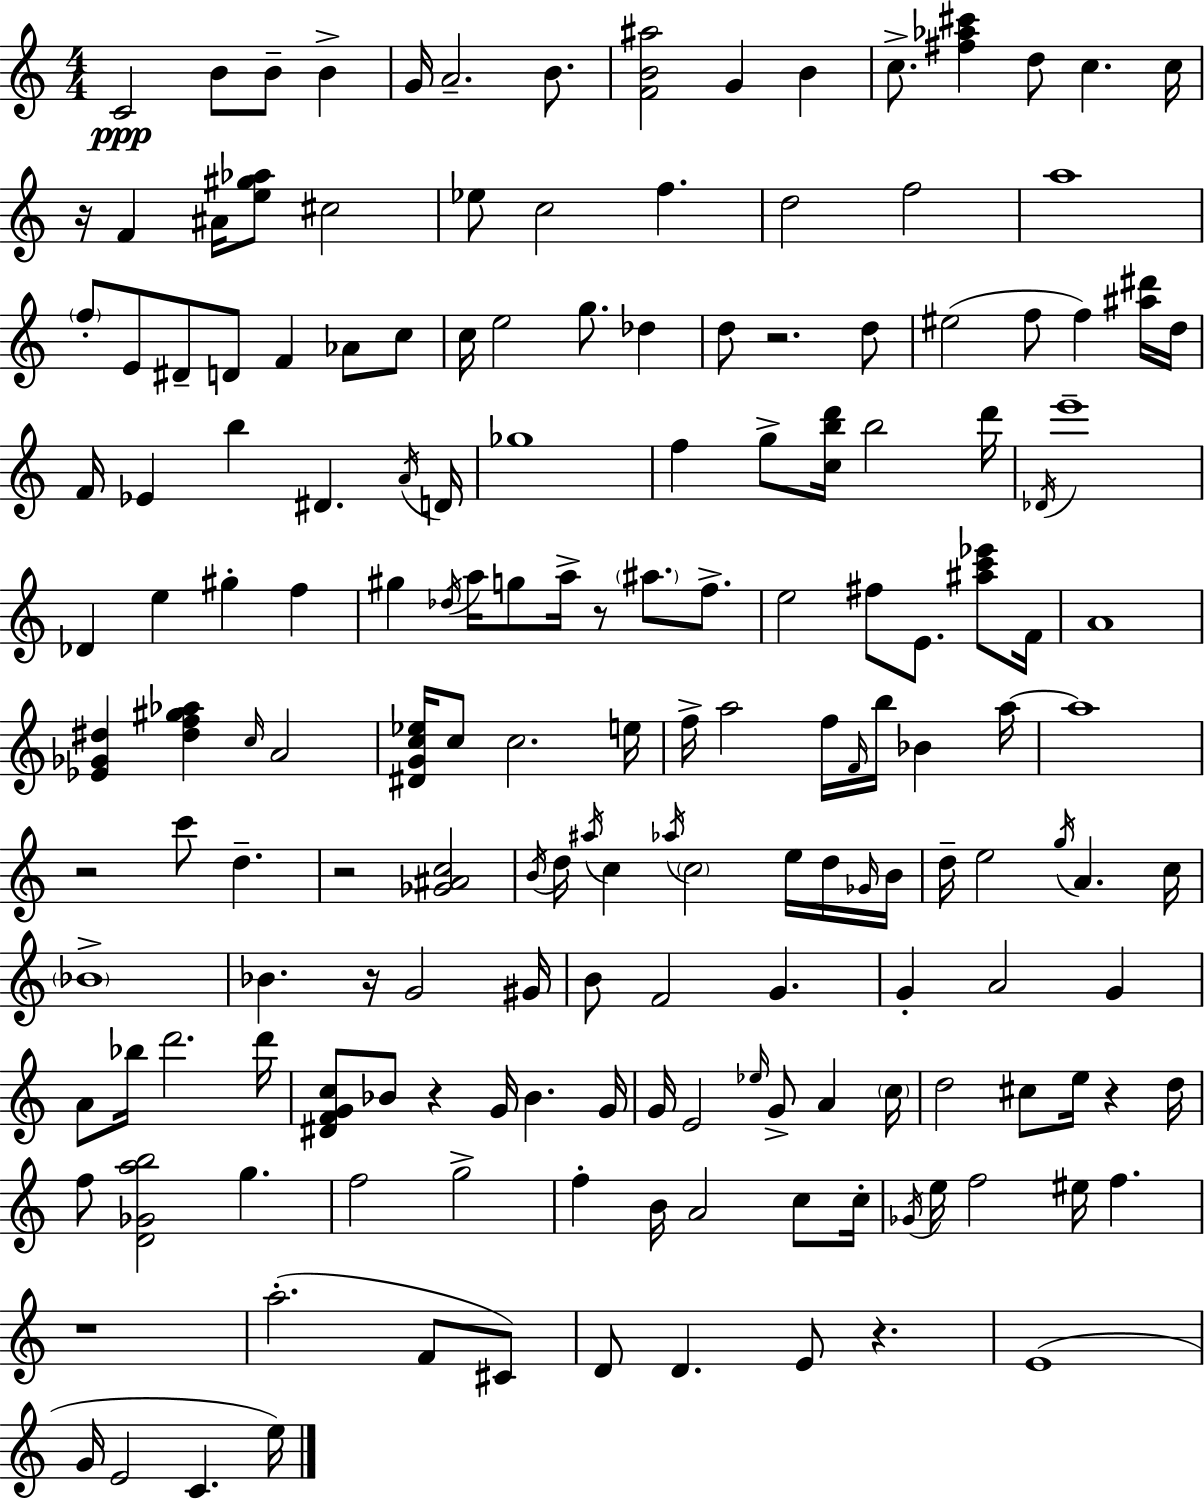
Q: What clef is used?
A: treble